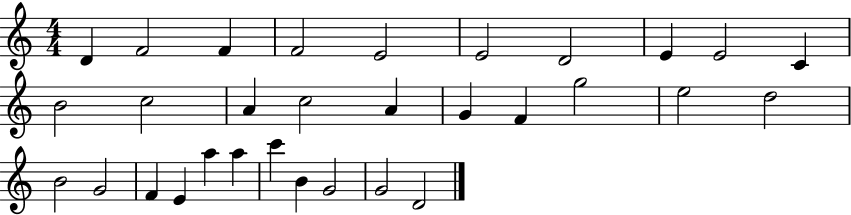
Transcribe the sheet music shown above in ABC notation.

X:1
T:
M:4/4
L:1/8
K:C
D2 F4 F2 | F4 E4 | E4 D4 | E2 E4 C2 |
B4 c4 | A2 c4 A2 | G2 F2 g4 | e4 d4 |
B4 G4 | F2 E2 a2 a2 | c'2 B2 G4 | G4 D4 |]